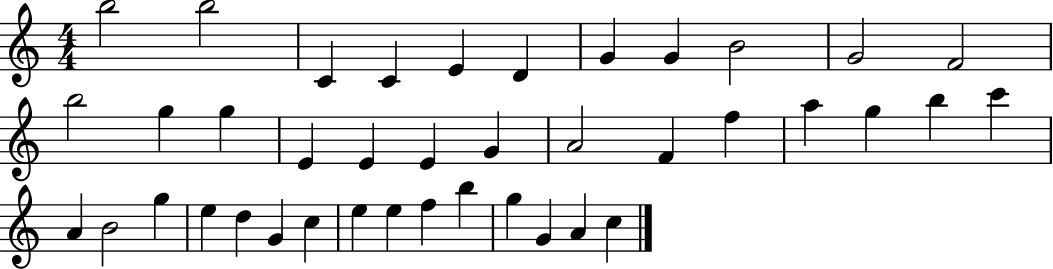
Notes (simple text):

B5/h B5/h C4/q C4/q E4/q D4/q G4/q G4/q B4/h G4/h F4/h B5/h G5/q G5/q E4/q E4/q E4/q G4/q A4/h F4/q F5/q A5/q G5/q B5/q C6/q A4/q B4/h G5/q E5/q D5/q G4/q C5/q E5/q E5/q F5/q B5/q G5/q G4/q A4/q C5/q